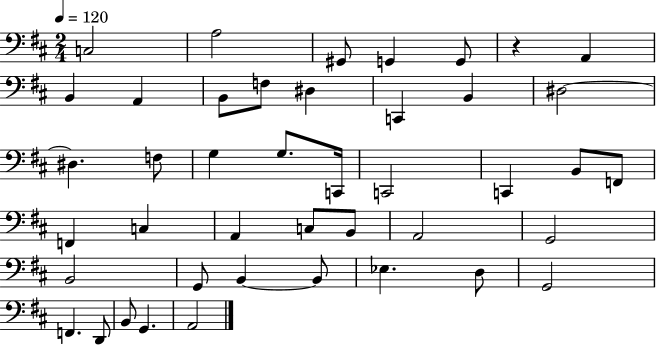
X:1
T:
M:2/4
L:1/8
Q:1/4=120
K:D clef=bass
=C,4 | A,4 | ^G,, =G,,2 =G,, | z2 A,,2 |
B,,2 A,,2 | B,, =F, ^D,2 | =C,,2 B,,2 | ^D,4- |
^D,3 =F, | G,2 G,3/2 =C,,/2 | =C,,4 | =C,,2 B,, =F,, |
=F,,2 =C,2 | A,,2 =C, B,, | A,,4 | G,,4 |
B,,4 | G,, B,,2- B,, | _E,3 D, | G,,4 |
=F,,3 D,, | B,, G,,3 | A,,4 |]